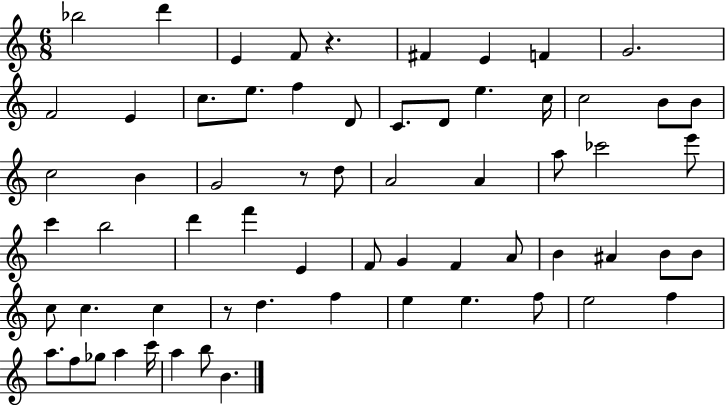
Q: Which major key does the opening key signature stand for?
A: C major